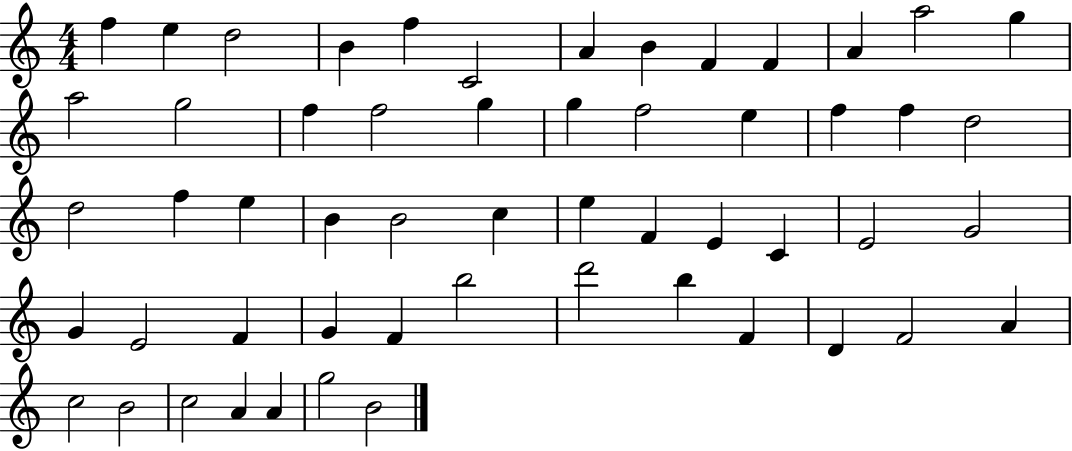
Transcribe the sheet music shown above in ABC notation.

X:1
T:
M:4/4
L:1/8
K:C
f2 e2 d4 | B2 f2 C4 | A2 B2 F2 F2 | A2 a4 g2 |
a4 g4 | f2 f4 g2 | g2 f4 e2 | f2 f2 d4 |
d4 f2 e2 | B2 B4 c2 | e2 F2 E2 C2 | E4 G4 |
G2 E4 F2 | G2 F2 b4 | d'4 b2 F2 | D2 F4 A2 |
c4 B4 | c4 A2 A2 | g4 B4 |]